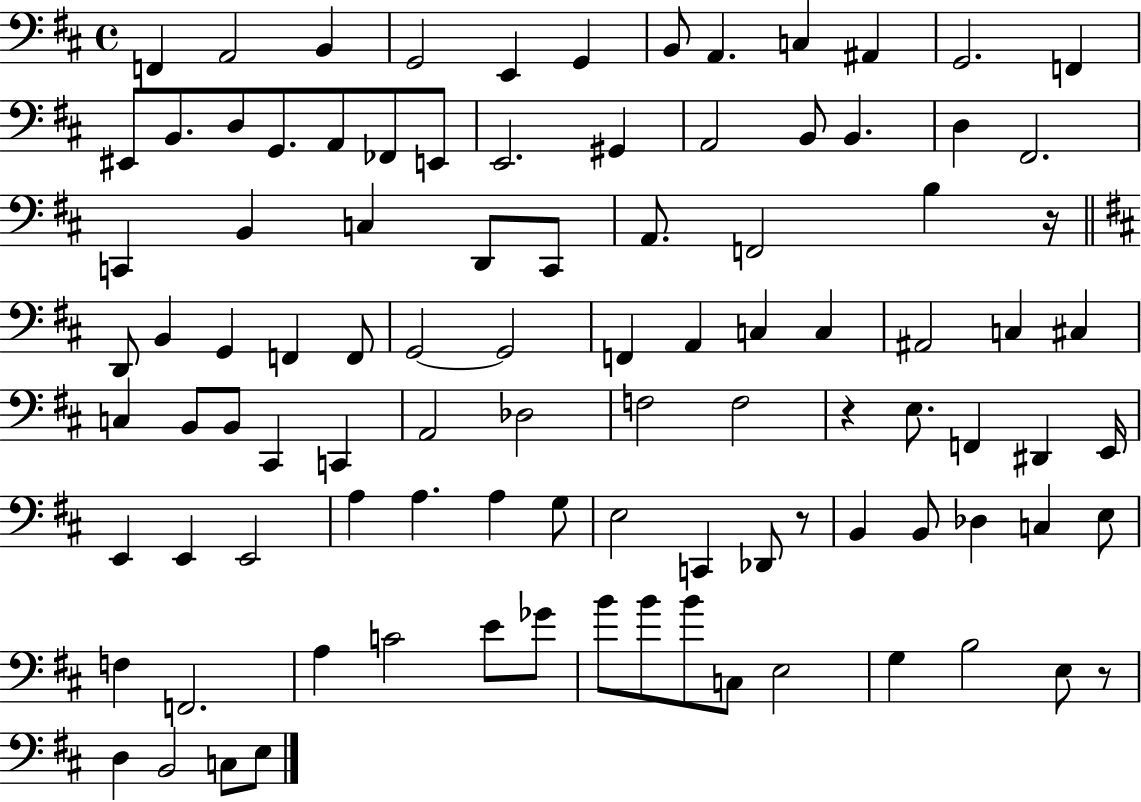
X:1
T:
M:C
L:1/8
K:D clef=bass
=F,,2 A,,4 B,,2 | G,,4 E,,2 G,,2 | B,, A,,3 =C,2 ^A,,2 | G,,6 =F,,2 |
^E,, B,,3/2 D, G,,3/2 A,, _F,, =E,, | E,,6 ^G,,2 | A,,4 B,, B,,3 | D,2 F,,6 |
=C,,2 B,,2 =C,2 D,, =C,, | A,,3/2 =F,,4 B,2 z/2 ||
K:D clef=bass
D,, B,,2 G,,2 =F,,2 =F,, | G,,4- G,,4 | =F,,2 A,,2 =C,2 =C,2 | ^A,,4 =C,2 ^C,2 |
=C,2 B,, B,, ^C,,2 =C,,2 | A,,4 _D,4 | =F,4 =F,4 | z2 E,3/2 =F,,2 ^D,,2 E,,/2 |
E,,2 E,,2 E,,4 | A,2 A,3 A,2 G, | E,4 =C,,2 _D,, z | B,,2 B,, _D,2 =C,2 E, |
=F,2 =F,,6 | A,2 =C4 E _G | B B B =C, E,4 | G,2 B,4 E, z |
D,2 B,,4 =C, E, |]